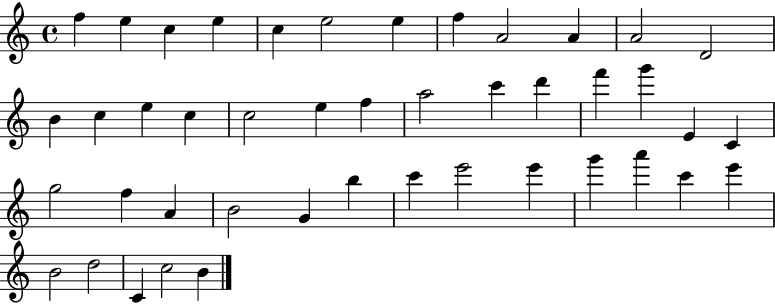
{
  \clef treble
  \time 4/4
  \defaultTimeSignature
  \key c \major
  f''4 e''4 c''4 e''4 | c''4 e''2 e''4 | f''4 a'2 a'4 | a'2 d'2 | \break b'4 c''4 e''4 c''4 | c''2 e''4 f''4 | a''2 c'''4 d'''4 | f'''4 g'''4 e'4 c'4 | \break g''2 f''4 a'4 | b'2 g'4 b''4 | c'''4 e'''2 e'''4 | g'''4 a'''4 c'''4 e'''4 | \break b'2 d''2 | c'4 c''2 b'4 | \bar "|."
}